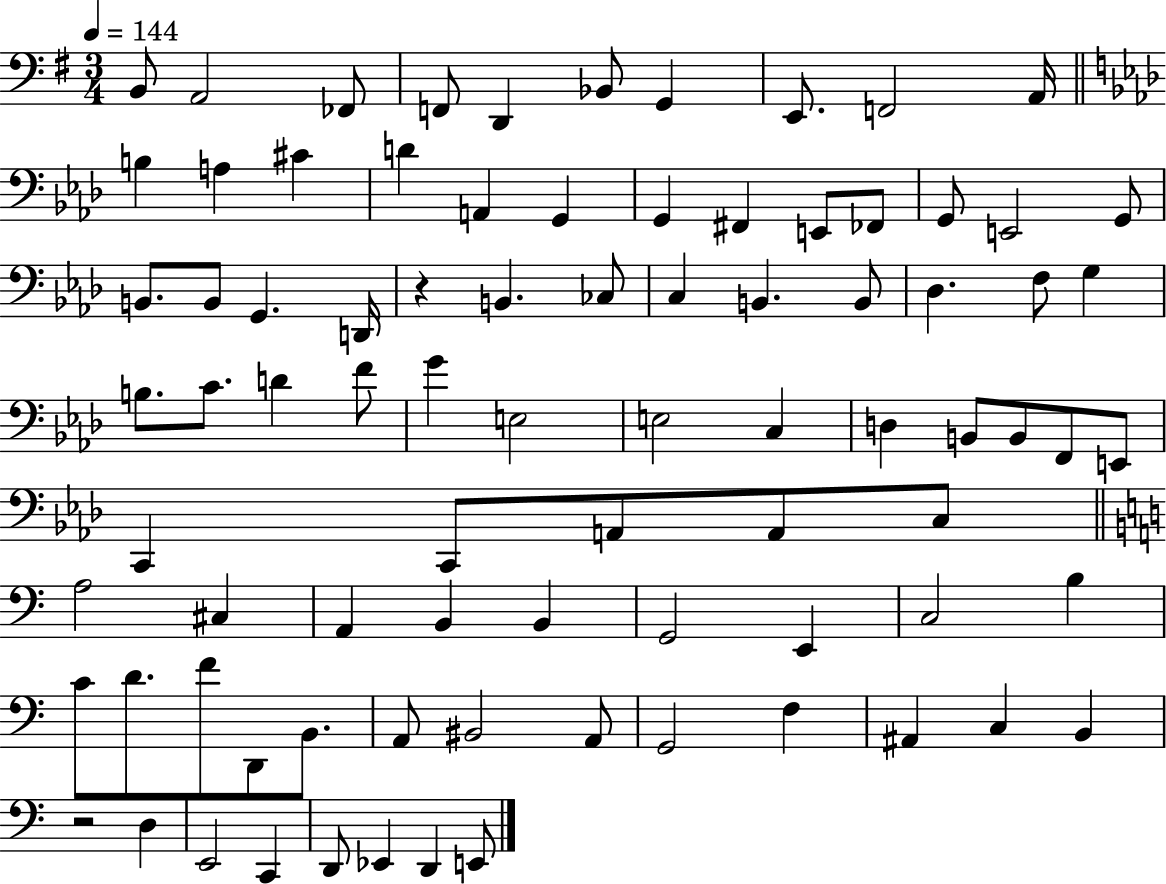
B2/e A2/h Fb2/e F2/e D2/q Bb2/e G2/q E2/e. F2/h A2/s B3/q A3/q C#4/q D4/q A2/q G2/q G2/q F#2/q E2/e Fb2/e G2/e E2/h G2/e B2/e. B2/e G2/q. D2/s R/q B2/q. Cb3/e C3/q B2/q. B2/e Db3/q. F3/e G3/q B3/e. C4/e. D4/q F4/e G4/q E3/h E3/h C3/q D3/q B2/e B2/e F2/e E2/e C2/q C2/e A2/e A2/e C3/e A3/h C#3/q A2/q B2/q B2/q G2/h E2/q C3/h B3/q C4/e D4/e. F4/e D2/e B2/e. A2/e B#2/h A2/e G2/h F3/q A#2/q C3/q B2/q R/h D3/q E2/h C2/q D2/e Eb2/q D2/q E2/e